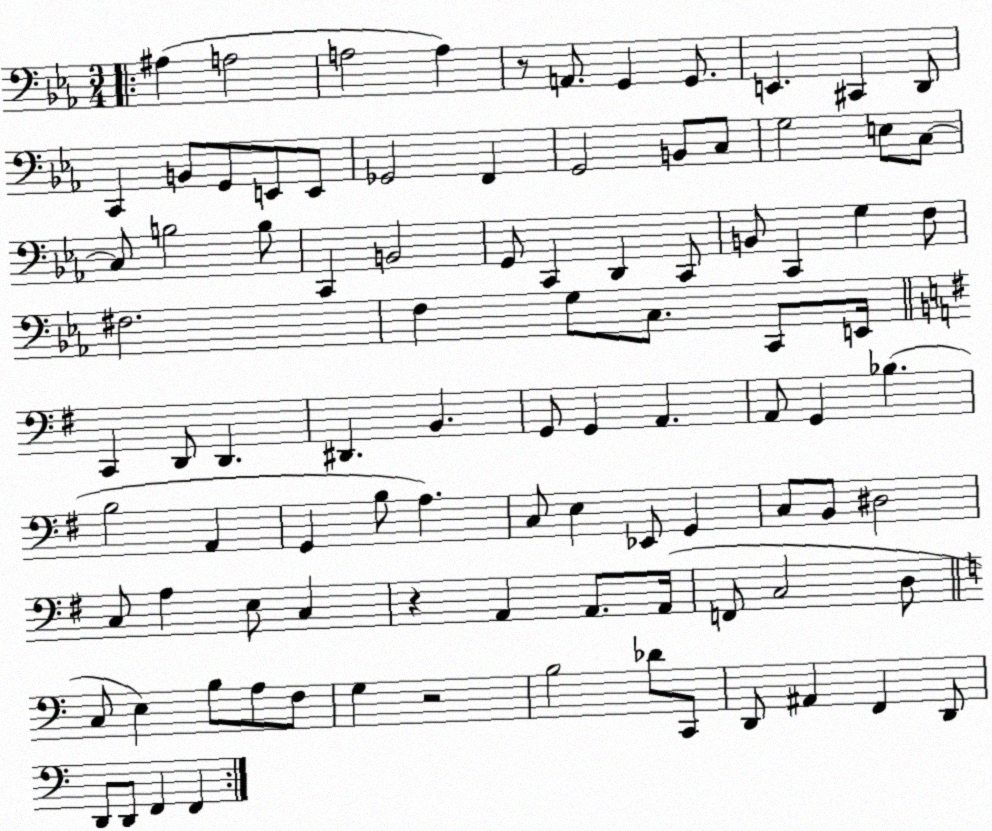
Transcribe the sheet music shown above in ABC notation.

X:1
T:
M:3/4
L:1/8
K:Eb clef=bass
|: (^A,2 =A,4 | =A,4 =A,2) | z =A,,3/2 G,,2 G,,3/2 | =E,,3 ^C,,2 D,, |
C,,2 =B,, G,, =E,, =E,, | _G,,4 F,,2 | G,,4 =B,, C, | G,4 =E, C,- |
C, =B,4 =B, | C,,2 =B,,4 | G,, C,,2 D,,2 C,, | =B,, C,,2 G,2 F, |
^F,6 | F,2 G, C,3/2 C,, =E,,/2 ||
K:Em clef=bass
C,,2 D,, D,,3 | ^D,,3 B,,3 | G,, G,,2 A,,3 | A,, G,,2 (_B,3 |
B,4 A,,2 | G,,2 B, A,3) | C, E,2 _E,, G,,2 | C, B,, ^D,4 |
C, A,2 E, C,2 | z2 A,,2 A,,3/2 (A,,/2 | =F,, C,4 D, ||
K:C clef=bass
C, E,2) B, A, F, | G,2 z4 | B,4 _D C,, | D,, ^A,,2 F,,2 D,, |
D,, D,, F,,2 F,,2 :|